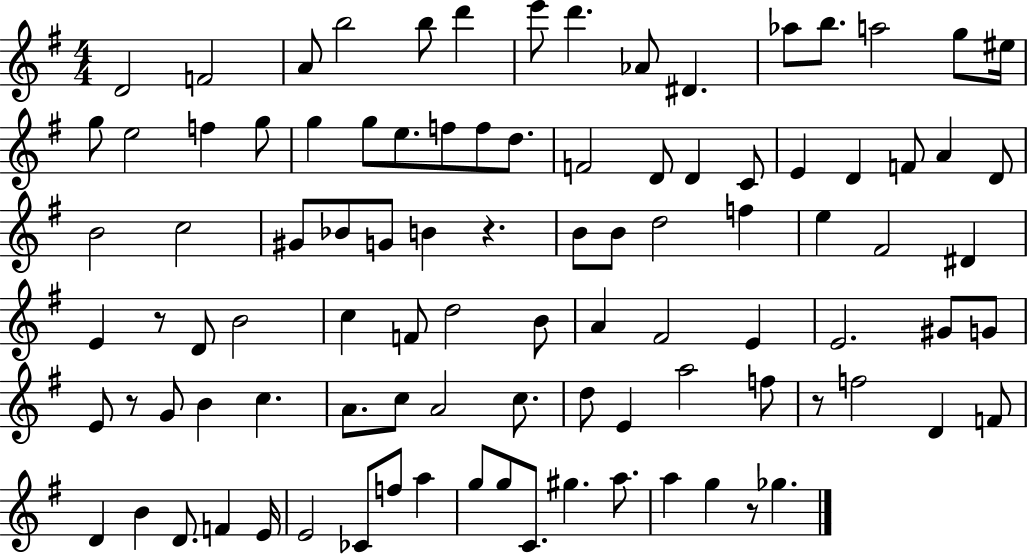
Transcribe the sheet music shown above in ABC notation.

X:1
T:
M:4/4
L:1/8
K:G
D4 =F4 | A b4 b d'2 | e' d'3 _A ^D3 | _a b3/2 =a4 g ^e/2 |
g e4 =f2 g | g2 g e3/2 =f =f d3/2 | =F4 D D2 C | E2 D2 =F A2 D |
B4 c4 | ^G _B =G =B2 z3 | B B d4 =f2 | e2 F4 ^D2 |
E2 z D B4 | c2 =F d4 B | A2 F4 E2 | E6 ^G =G |
E z G B2 c3 | A3/2 c A4 c3/2 | d E2 a4 =f | z =f4 D2 =F |
D2 B2 D3/2 =F2 E/2 | E4 _C =f a2 | g g C3/2 ^g3 a3/2 | a2 g2 z _g3 |]